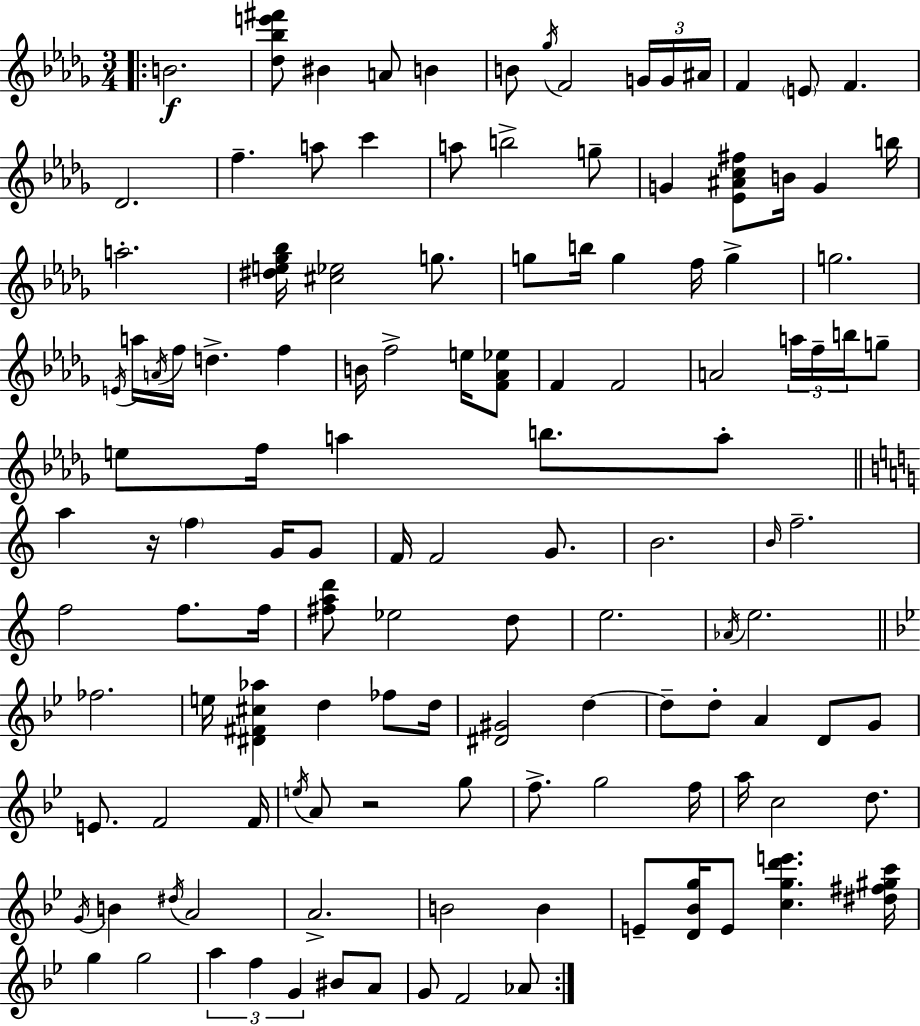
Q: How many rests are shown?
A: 2